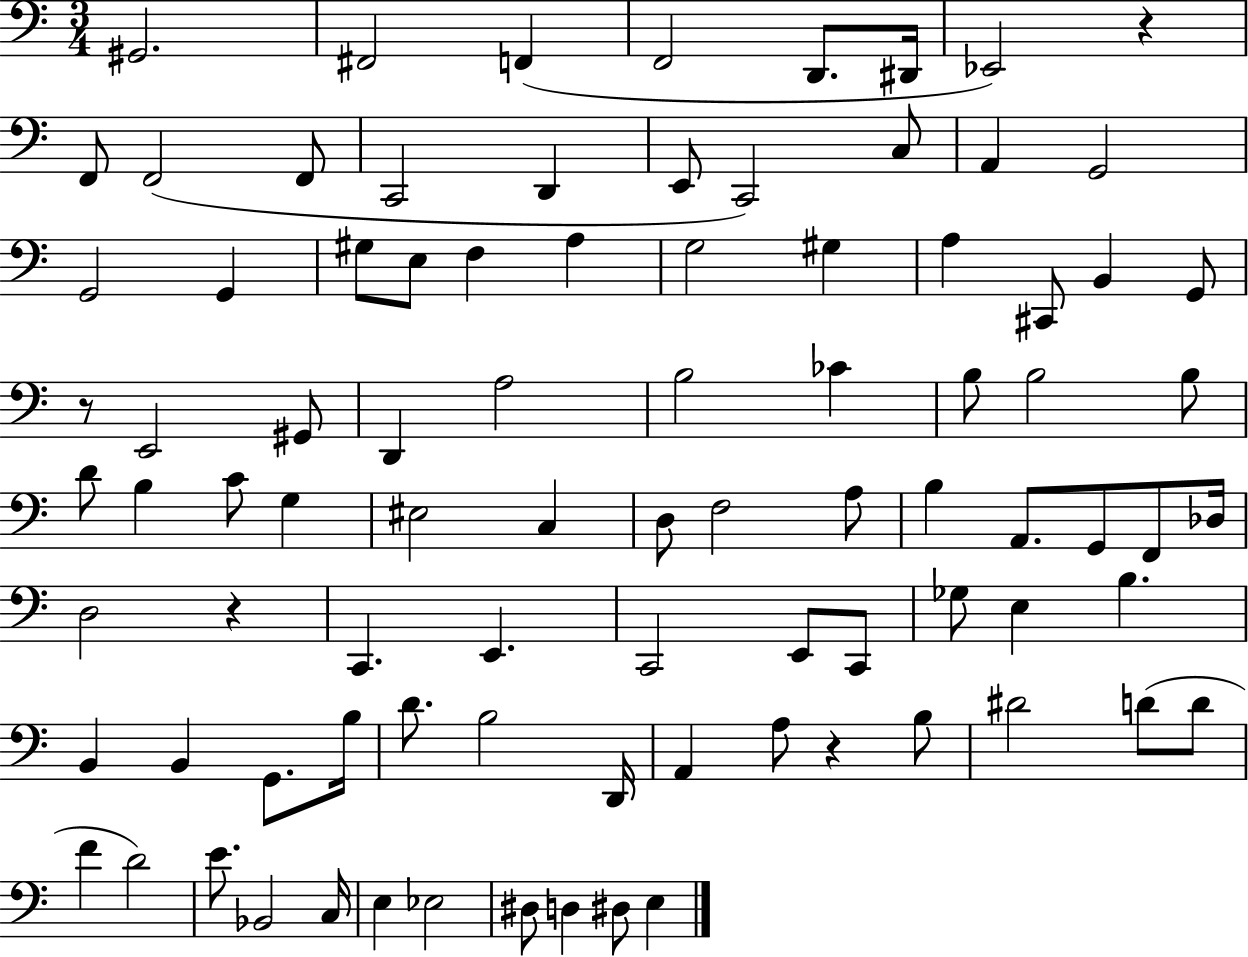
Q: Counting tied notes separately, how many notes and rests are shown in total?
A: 89